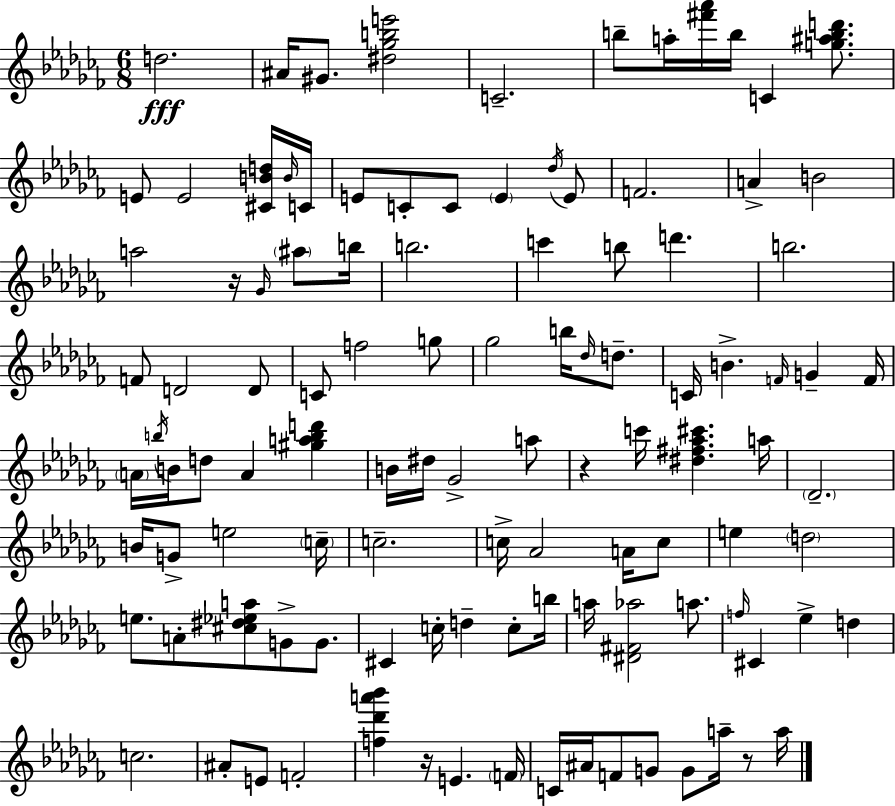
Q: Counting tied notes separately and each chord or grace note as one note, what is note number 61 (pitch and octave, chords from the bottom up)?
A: [D#5,F#5,Ab5,C#6]